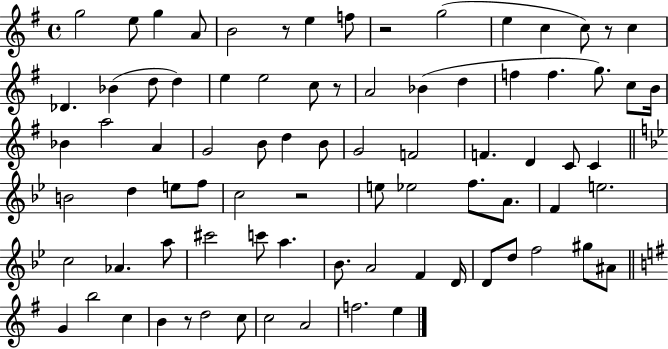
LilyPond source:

{
  \clef treble
  \time 4/4
  \defaultTimeSignature
  \key g \major
  g''2 e''8 g''4 a'8 | b'2 r8 e''4 f''8 | r2 g''2( | e''4 c''4 c''8) r8 c''4 | \break des'4. bes'4( d''8 d''4) | e''4 e''2 c''8 r8 | a'2 bes'4( d''4 | f''4 f''4. g''8.) c''8 b'16 | \break bes'4 a''2 a'4 | g'2 b'8 d''4 b'8 | g'2 f'2 | f'4. d'4 c'8 c'4 | \break \bar "||" \break \key g \minor b'2 d''4 e''8 f''8 | c''2 r2 | e''8 ees''2 f''8. a'8. | f'4 e''2. | \break c''2 aes'4. a''8 | cis'''2 c'''8 a''4. | bes'8. a'2 f'4 d'16 | d'8 d''8 f''2 gis''8 ais'8 | \break \bar "||" \break \key g \major g'4 b''2 c''4 | b'4 r8 d''2 c''8 | c''2 a'2 | f''2. e''4 | \break \bar "|."
}